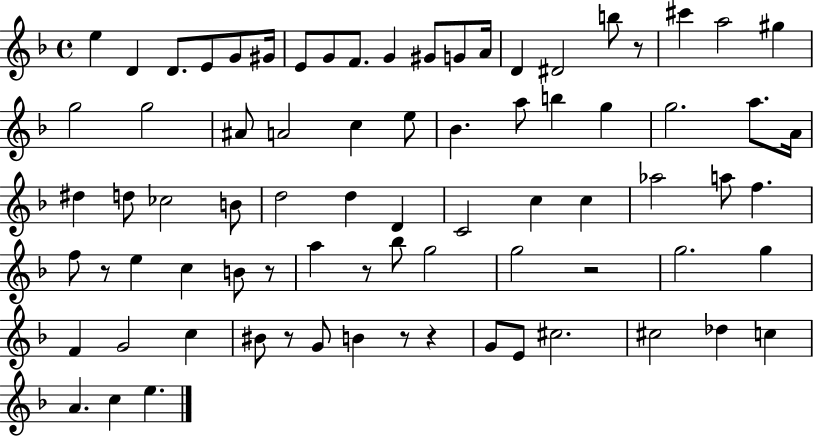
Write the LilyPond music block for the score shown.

{
  \clef treble
  \time 4/4
  \defaultTimeSignature
  \key f \major
  e''4 d'4 d'8. e'8 g'8 gis'16 | e'8 g'8 f'8. g'4 gis'8 g'8 a'16 | d'4 dis'2 b''8 r8 | cis'''4 a''2 gis''4 | \break g''2 g''2 | ais'8 a'2 c''4 e''8 | bes'4. a''8 b''4 g''4 | g''2. a''8. a'16 | \break dis''4 d''8 ces''2 b'8 | d''2 d''4 d'4 | c'2 c''4 c''4 | aes''2 a''8 f''4. | \break f''8 r8 e''4 c''4 b'8 r8 | a''4 r8 bes''8 g''2 | g''2 r2 | g''2. g''4 | \break f'4 g'2 c''4 | bis'8 r8 g'8 b'4 r8 r4 | g'8 e'8 cis''2. | cis''2 des''4 c''4 | \break a'4. c''4 e''4. | \bar "|."
}